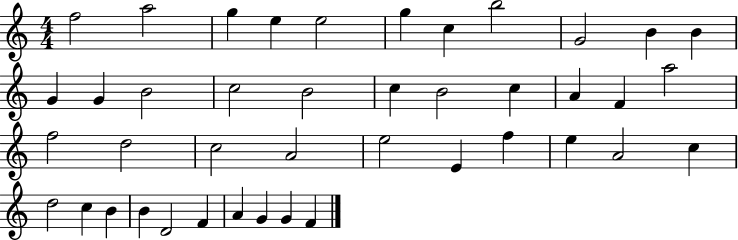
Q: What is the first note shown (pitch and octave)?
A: F5